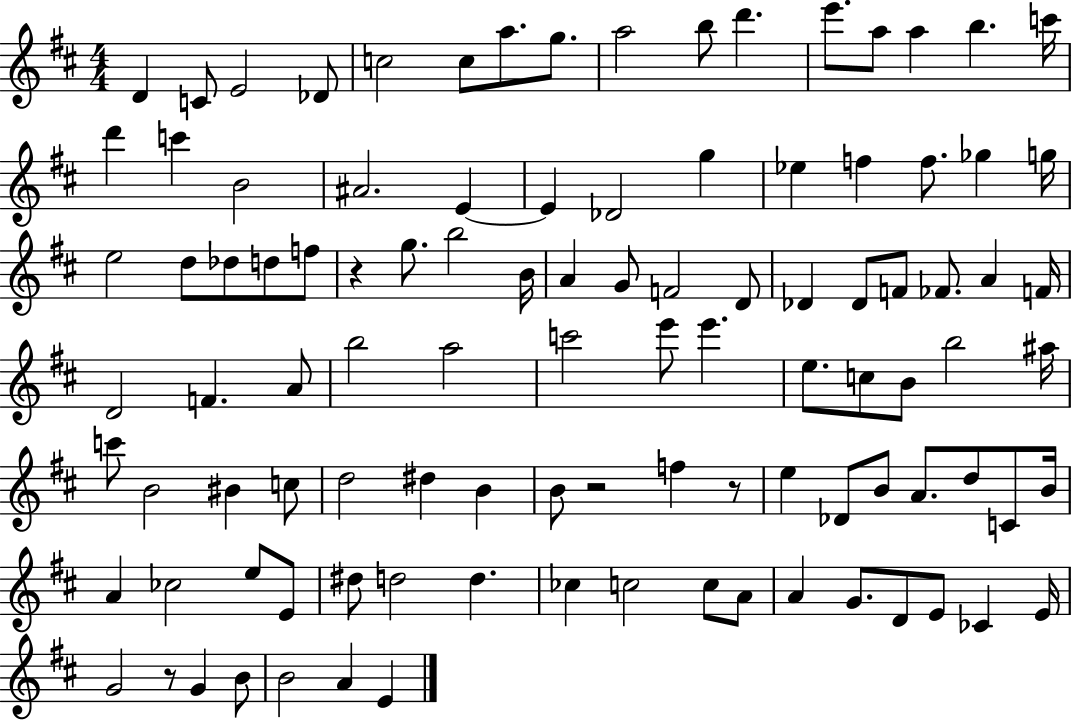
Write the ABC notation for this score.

X:1
T:
M:4/4
L:1/8
K:D
D2 =C E4 _D | =c4 =c a3/2 g3/2 | a4 b d'3 | e'3/2 a a2 b3 =c'/2 |
d'2 =c'2 B4 | ^A6 E2- | E2 _D4 g2 | _e2 =f2 =f3/2 _g2 =g/2 |
e4 d _d =d =f | z2 g3/2 b4 B/2 | A2 G =F4 D | _D2 _D =F _F3/2 A2 =F/2 |
D4 =F3 A | b4 a4 | =c'4 e' e'3 | e3/2 =c B b4 ^a/2 |
=c' B4 ^B2 =c | d4 ^d2 B2 | B z4 =f2 z | e2 _D B A3/2 =d =C B/2 |
A2 _c4 e E | ^d =d4 =d3 | _c2 =c4 =c A | A2 G3/2 D E _C2 E/2 |
G4 z G2 B | B4 A2 E2 |]